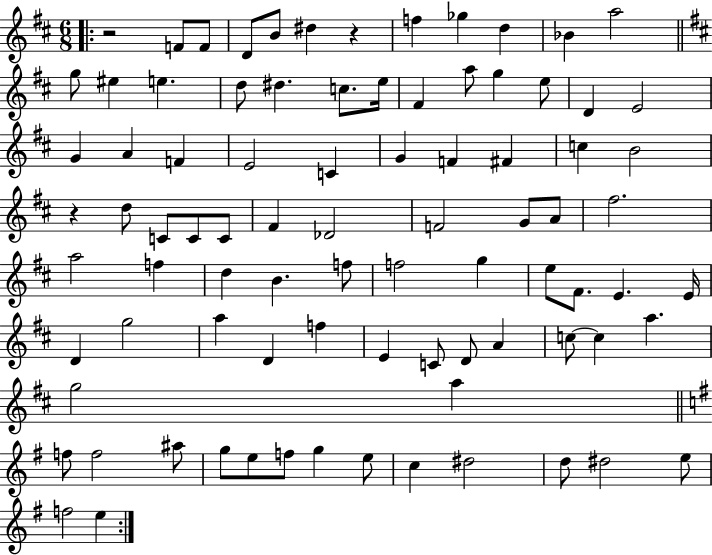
R/h F4/e F4/e D4/e B4/e D#5/q R/q F5/q Gb5/q D5/q Bb4/q A5/h G5/e E#5/q E5/q. D5/e D#5/q. C5/e. E5/s F#4/q A5/e G5/q E5/e D4/q E4/h G4/q A4/q F4/q E4/h C4/q G4/q F4/q F#4/q C5/q B4/h R/q D5/e C4/e C4/e C4/e F#4/q Db4/h F4/h G4/e A4/e F#5/h. A5/h F5/q D5/q B4/q. F5/e F5/h G5/q E5/e F#4/e. E4/q. E4/s D4/q G5/h A5/q D4/q F5/q E4/q C4/e D4/e A4/q C5/e C5/q A5/q. G5/h A5/q F5/e F5/h A#5/e G5/e E5/e F5/e G5/q E5/e C5/q D#5/h D5/e D#5/h E5/e F5/h E5/q